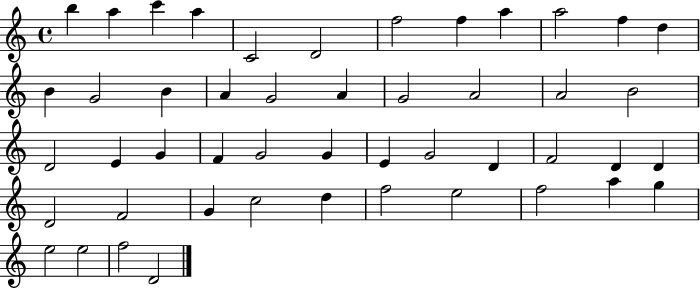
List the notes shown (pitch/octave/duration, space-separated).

B5/q A5/q C6/q A5/q C4/h D4/h F5/h F5/q A5/q A5/h F5/q D5/q B4/q G4/h B4/q A4/q G4/h A4/q G4/h A4/h A4/h B4/h D4/h E4/q G4/q F4/q G4/h G4/q E4/q G4/h D4/q F4/h D4/q D4/q D4/h F4/h G4/q C5/h D5/q F5/h E5/h F5/h A5/q G5/q E5/h E5/h F5/h D4/h